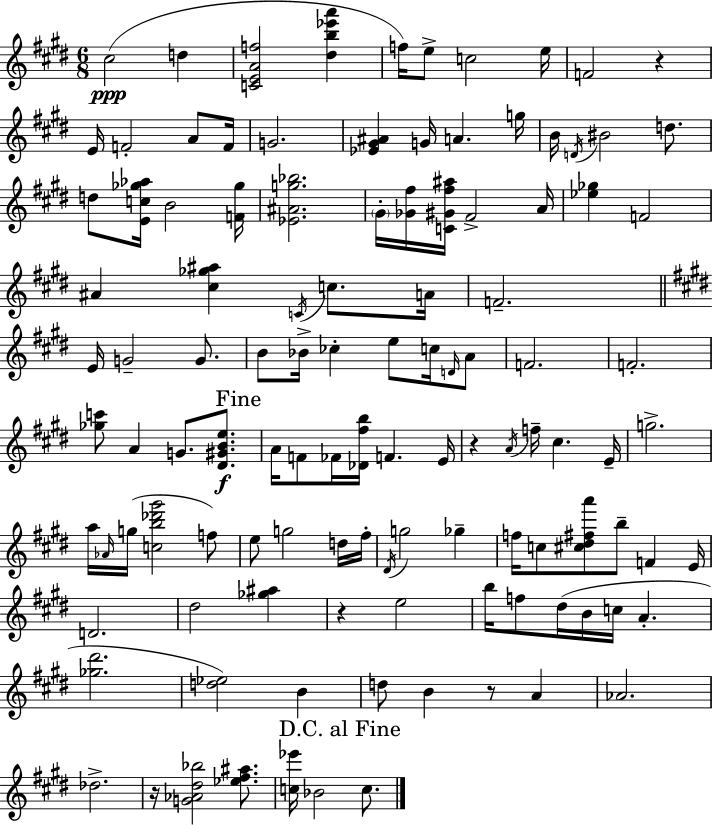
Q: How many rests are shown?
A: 5